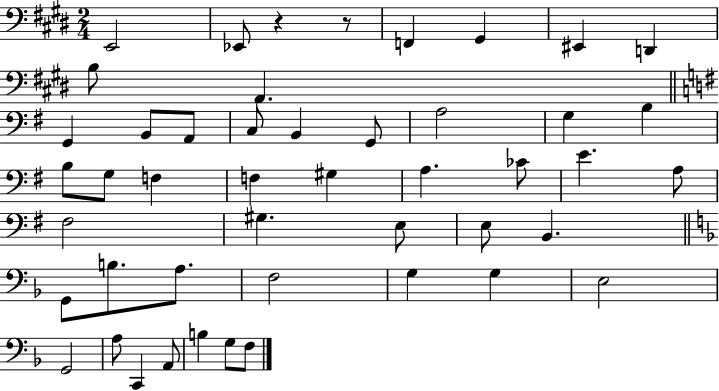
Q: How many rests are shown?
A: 2